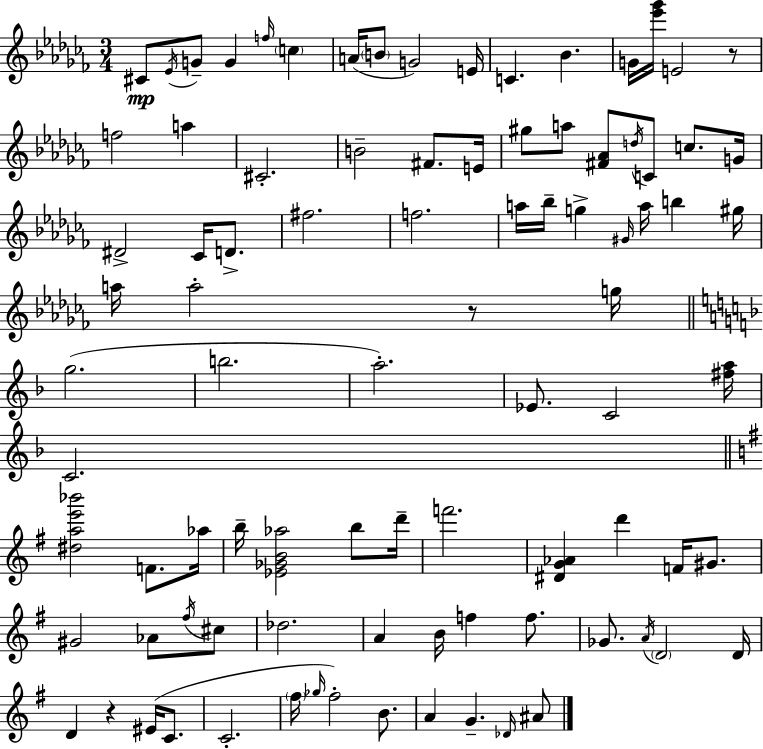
X:1
T:
M:3/4
L:1/8
K:Abm
!mp!^C {/E/2} !tenuto!=G =G2 {=f/2} =c2 | (=A/2 =B =G4) =E/2 | =C3 B3 | =G/2 [e'_g']/2 =E4 z |
=f4 =a2 | .^C6 | !tenuto!=B4 ^F3/2 =E/2 | ^g =a [^F_A] {/=d/2} =C =c3/2 =G/2 |
!accent!^D4 C/2 !accent!=D3/2 | ^f6 | =f6 | =a/2 !tenuto!b/2 !accent!=g2 {^G/2} =a/2 =b2 ^g/2 |
=a/2 .=a4 z =g/2 ||
K:F
(g6 | =b6 | .a6) | _E3/2 C4 [^fa]/2 |
C6 ||
K:G
[^dae'_b']4 =F3/2 _a/2 | !tenuto!b/2 [_E_GB_a]4 b !tenuto!d'/2 | =f'6 | [^DG_A]2 =d'2 =F/2 ^G3/2 |
^G4 _A {/f/2} ^c | _d6 | A2 B/2 =f2 =f3/2 | _G3/2 {/A/2} D4 D/2 |
D2 z2 (^E/2 C3/2 | .C6 | f/2 {_g/2} .f4) B3/2 | A2 !tenuto!G3 {_D/2} ^A |]